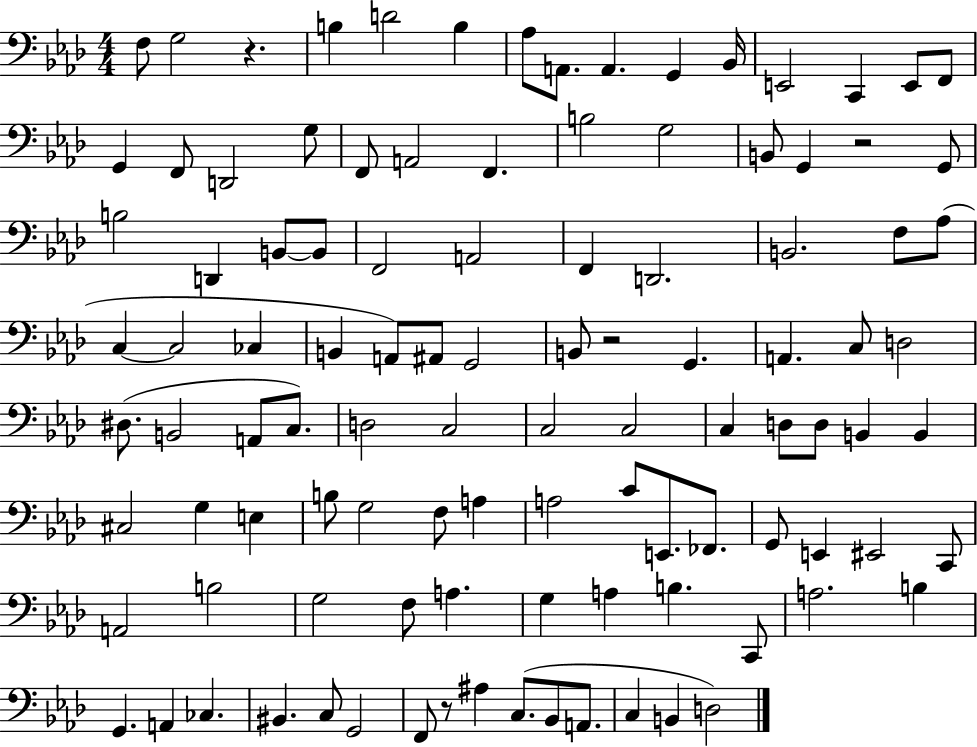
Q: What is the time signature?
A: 4/4